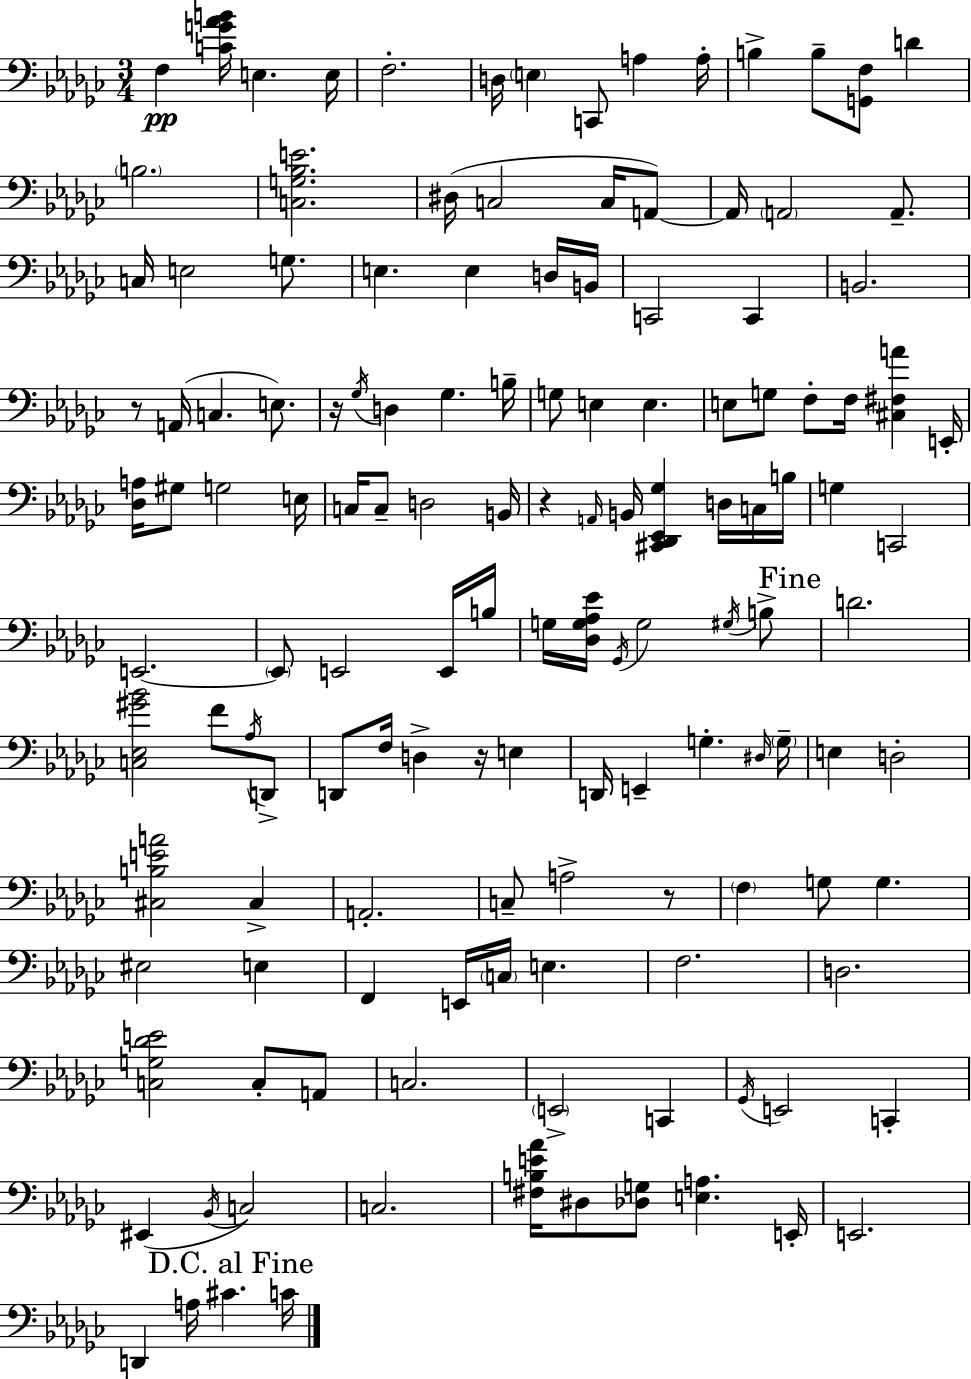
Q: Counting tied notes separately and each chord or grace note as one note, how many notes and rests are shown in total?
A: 136